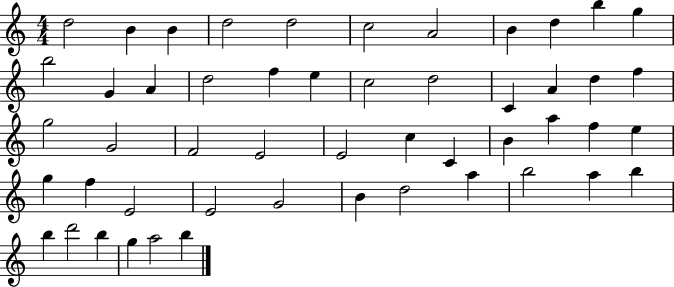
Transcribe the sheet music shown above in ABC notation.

X:1
T:
M:4/4
L:1/8
K:C
d4 B2 B2 | d4 d4 | c4 A4 | B2 d2 b2 g2 |
b4 G2 A2 | d4 f2 e2 | c4 d4 | C2 A2 d2 f2 |
g4 G4 | F4 E4 | E4 c2 C2 | B2 a2 f2 e2 |
g2 f2 E4 | E4 G4 | B2 d4 a2 | b4 a2 b2 |
b2 d'4 b2 | g2 a4 b2 |]